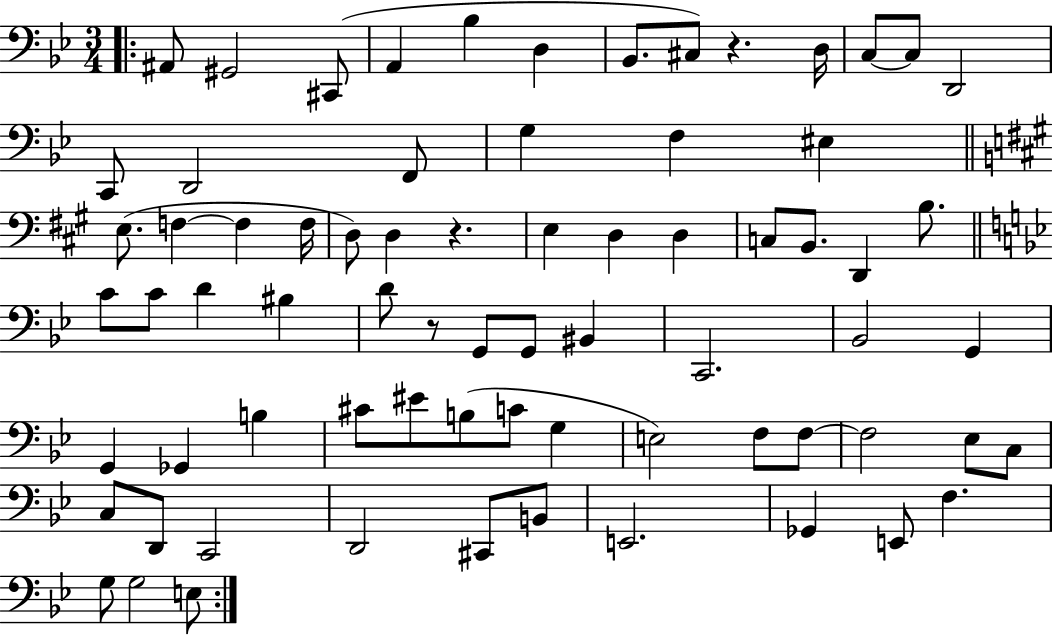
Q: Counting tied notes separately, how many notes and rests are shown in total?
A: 72